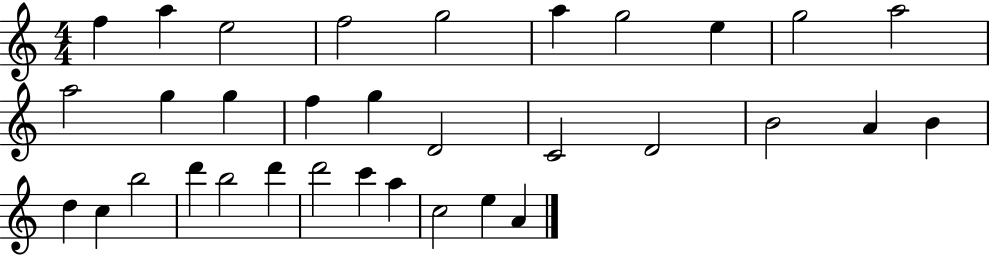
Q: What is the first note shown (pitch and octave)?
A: F5